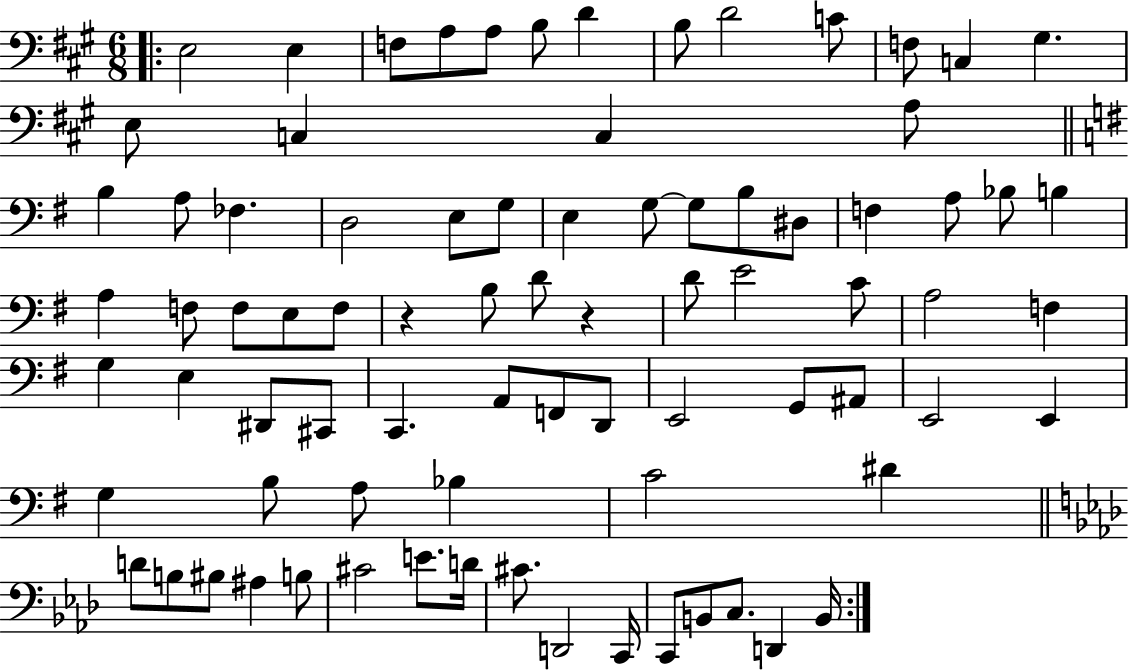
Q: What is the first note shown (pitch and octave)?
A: E3